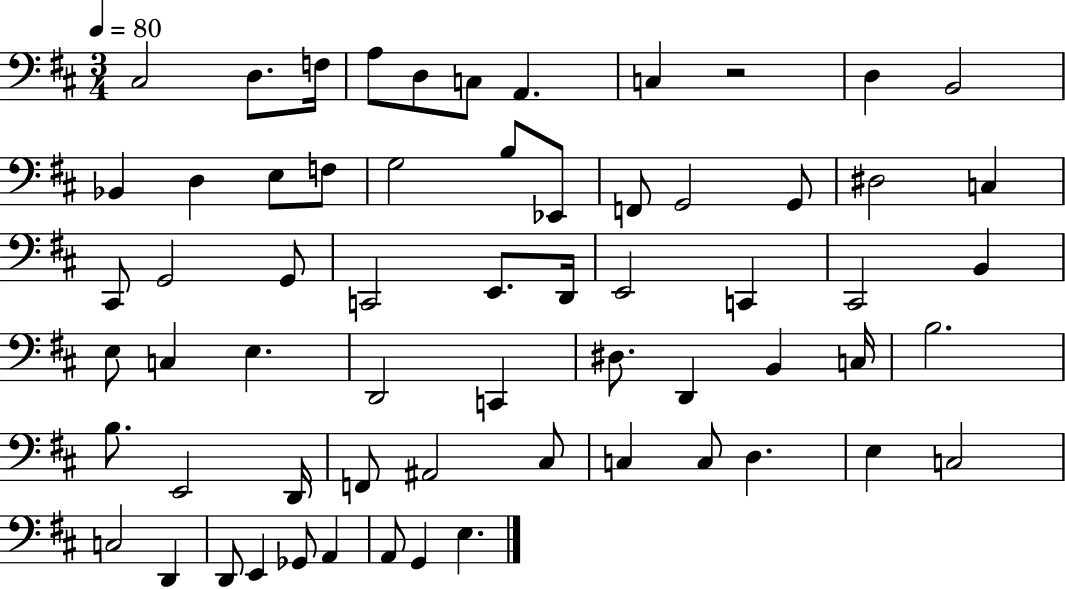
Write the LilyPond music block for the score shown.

{
  \clef bass
  \numericTimeSignature
  \time 3/4
  \key d \major
  \tempo 4 = 80
  cis2 d8. f16 | a8 d8 c8 a,4. | c4 r2 | d4 b,2 | \break bes,4 d4 e8 f8 | g2 b8 ees,8 | f,8 g,2 g,8 | dis2 c4 | \break cis,8 g,2 g,8 | c,2 e,8. d,16 | e,2 c,4 | cis,2 b,4 | \break e8 c4 e4. | d,2 c,4 | dis8. d,4 b,4 c16 | b2. | \break b8. e,2 d,16 | f,8 ais,2 cis8 | c4 c8 d4. | e4 c2 | \break c2 d,4 | d,8 e,4 ges,8 a,4 | a,8 g,4 e4. | \bar "|."
}